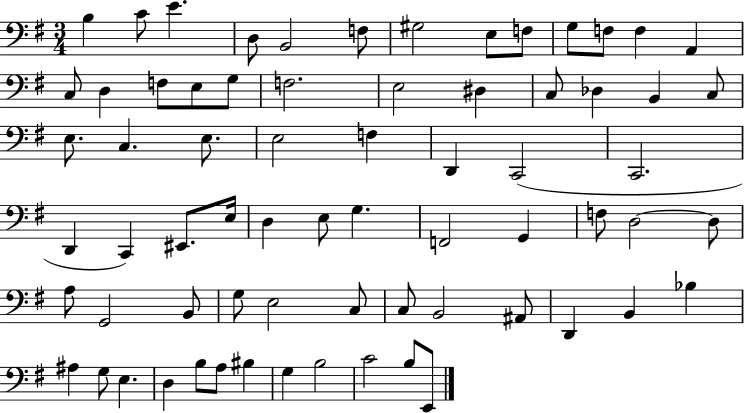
{
  \clef bass
  \numericTimeSignature
  \time 3/4
  \key g \major
  b4 c'8 e'4. | d8 b,2 f8 | gis2 e8 f8 | g8 f8 f4 a,4 | \break c8 d4 f8 e8 g8 | f2. | e2 dis4 | c8 des4 b,4 c8 | \break e8. c4. e8. | e2 f4 | d,4 c,2( | c,2. | \break d,4 c,4) eis,8. e16 | d4 e8 g4. | f,2 g,4 | f8 d2~ d8 | \break a8 g,2 b,8 | g8 e2 c8 | c8 b,2 ais,8 | d,4 b,4 bes4 | \break ais4 g8 e4. | d4 b8 a8 bis4 | g4 b2 | c'2 b8 e,8 | \break \bar "|."
}